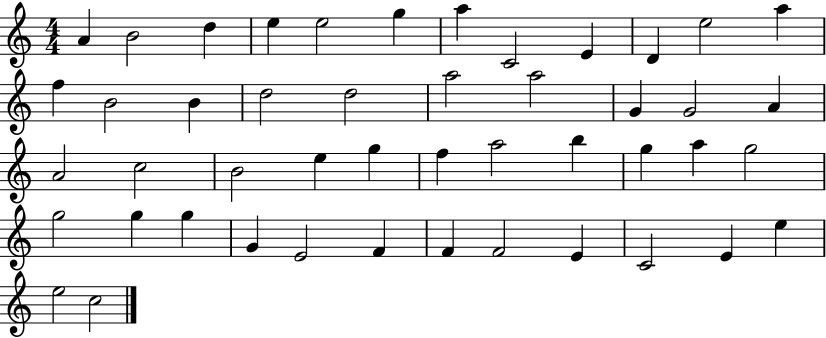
{
  \clef treble
  \numericTimeSignature
  \time 4/4
  \key c \major
  a'4 b'2 d''4 | e''4 e''2 g''4 | a''4 c'2 e'4 | d'4 e''2 a''4 | \break f''4 b'2 b'4 | d''2 d''2 | a''2 a''2 | g'4 g'2 a'4 | \break a'2 c''2 | b'2 e''4 g''4 | f''4 a''2 b''4 | g''4 a''4 g''2 | \break g''2 g''4 g''4 | g'4 e'2 f'4 | f'4 f'2 e'4 | c'2 e'4 e''4 | \break e''2 c''2 | \bar "|."
}